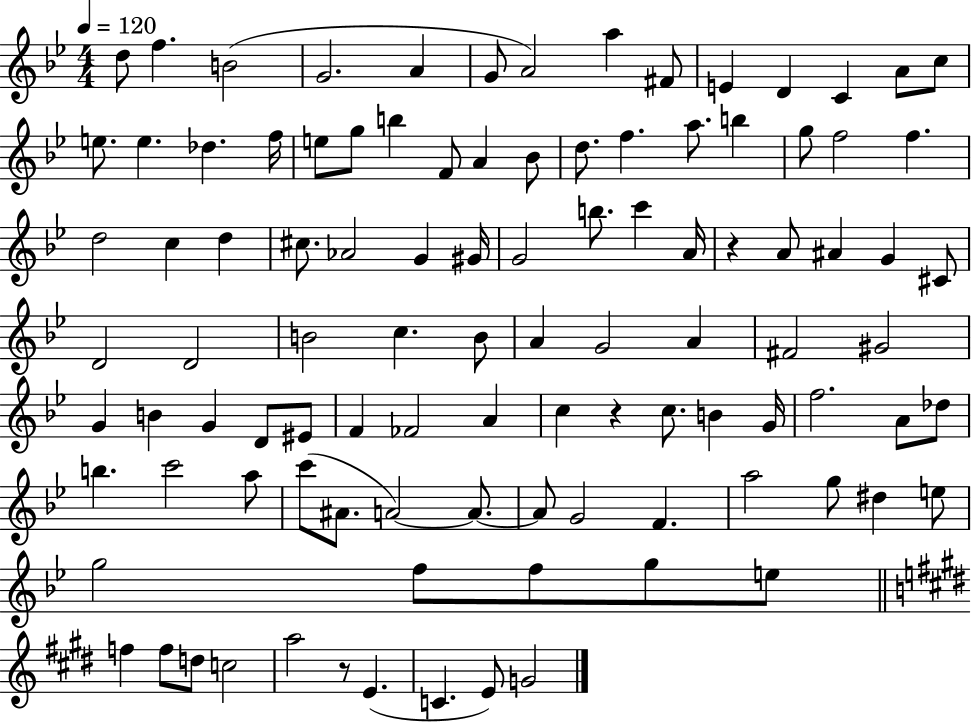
{
  \clef treble
  \numericTimeSignature
  \time 4/4
  \key bes \major
  \tempo 4 = 120
  d''8 f''4. b'2( | g'2. a'4 | g'8 a'2) a''4 fis'8 | e'4 d'4 c'4 a'8 c''8 | \break e''8. e''4. des''4. f''16 | e''8 g''8 b''4 f'8 a'4 bes'8 | d''8. f''4. a''8. b''4 | g''8 f''2 f''4. | \break d''2 c''4 d''4 | cis''8. aes'2 g'4 gis'16 | g'2 b''8. c'''4 a'16 | r4 a'8 ais'4 g'4 cis'8 | \break d'2 d'2 | b'2 c''4. b'8 | a'4 g'2 a'4 | fis'2 gis'2 | \break g'4 b'4 g'4 d'8 eis'8 | f'4 fes'2 a'4 | c''4 r4 c''8. b'4 g'16 | f''2. a'8 des''8 | \break b''4. c'''2 a''8 | c'''8( ais'8. a'2~) a'8.~ | a'8 g'2 f'4. | a''2 g''8 dis''4 e''8 | \break g''2 f''8 f''8 g''8 e''8 | \bar "||" \break \key e \major f''4 f''8 d''8 c''2 | a''2 r8 e'4.( | c'4. e'8) g'2 | \bar "|."
}